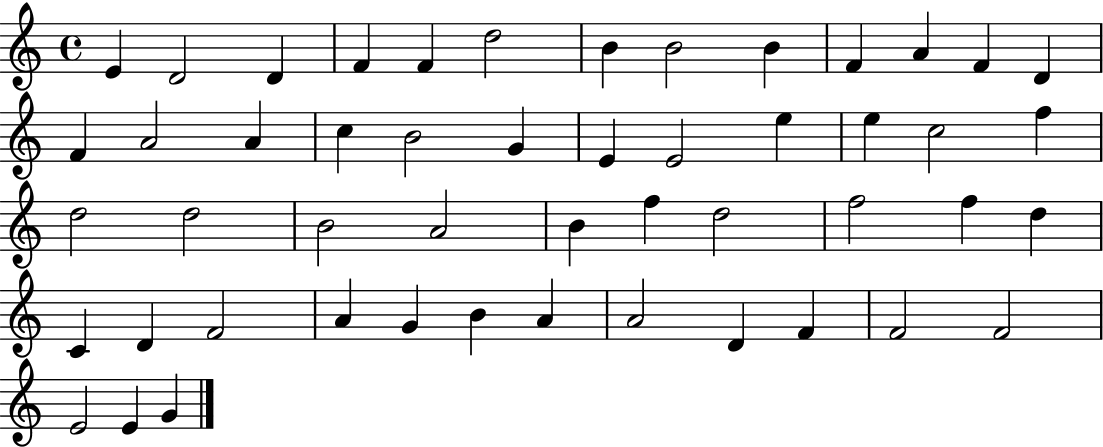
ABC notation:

X:1
T:
M:C
L:1/8
K:C
E2 D4 D2 | F2 F2 d4 | B2 B4 B2 | F2 A2 F2 D2 |
F2 A4 A2 | c2 B4 G2 | E2 E4 e2 | e2 c4 f2 |
d4 d4 | B4 A4 | B2 f2 d4 | f4 f2 d2 |
C2 D2 F4 | A2 G2 B2 A2 | A4 D2 F2 | F4 F4 |
E4 E2 G2 |]